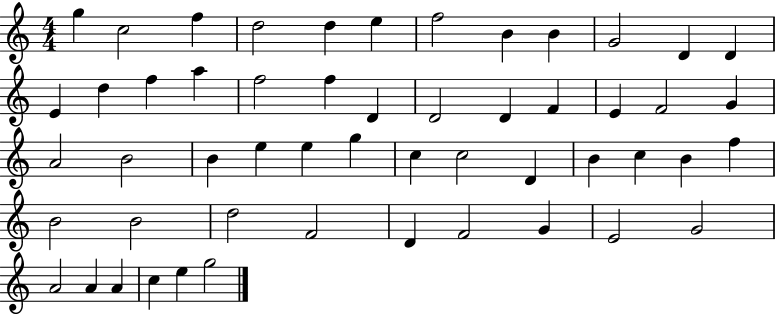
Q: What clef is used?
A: treble